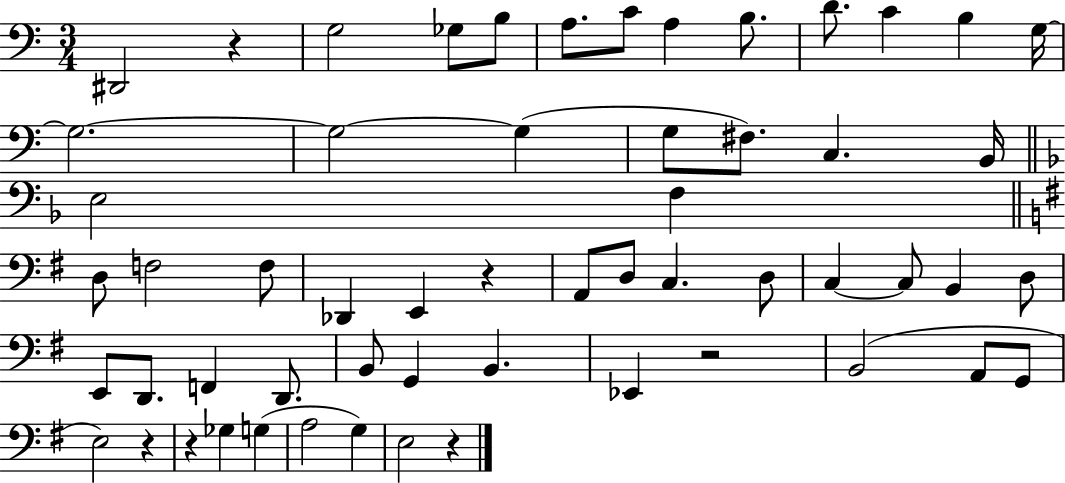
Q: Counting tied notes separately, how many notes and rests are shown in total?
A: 57